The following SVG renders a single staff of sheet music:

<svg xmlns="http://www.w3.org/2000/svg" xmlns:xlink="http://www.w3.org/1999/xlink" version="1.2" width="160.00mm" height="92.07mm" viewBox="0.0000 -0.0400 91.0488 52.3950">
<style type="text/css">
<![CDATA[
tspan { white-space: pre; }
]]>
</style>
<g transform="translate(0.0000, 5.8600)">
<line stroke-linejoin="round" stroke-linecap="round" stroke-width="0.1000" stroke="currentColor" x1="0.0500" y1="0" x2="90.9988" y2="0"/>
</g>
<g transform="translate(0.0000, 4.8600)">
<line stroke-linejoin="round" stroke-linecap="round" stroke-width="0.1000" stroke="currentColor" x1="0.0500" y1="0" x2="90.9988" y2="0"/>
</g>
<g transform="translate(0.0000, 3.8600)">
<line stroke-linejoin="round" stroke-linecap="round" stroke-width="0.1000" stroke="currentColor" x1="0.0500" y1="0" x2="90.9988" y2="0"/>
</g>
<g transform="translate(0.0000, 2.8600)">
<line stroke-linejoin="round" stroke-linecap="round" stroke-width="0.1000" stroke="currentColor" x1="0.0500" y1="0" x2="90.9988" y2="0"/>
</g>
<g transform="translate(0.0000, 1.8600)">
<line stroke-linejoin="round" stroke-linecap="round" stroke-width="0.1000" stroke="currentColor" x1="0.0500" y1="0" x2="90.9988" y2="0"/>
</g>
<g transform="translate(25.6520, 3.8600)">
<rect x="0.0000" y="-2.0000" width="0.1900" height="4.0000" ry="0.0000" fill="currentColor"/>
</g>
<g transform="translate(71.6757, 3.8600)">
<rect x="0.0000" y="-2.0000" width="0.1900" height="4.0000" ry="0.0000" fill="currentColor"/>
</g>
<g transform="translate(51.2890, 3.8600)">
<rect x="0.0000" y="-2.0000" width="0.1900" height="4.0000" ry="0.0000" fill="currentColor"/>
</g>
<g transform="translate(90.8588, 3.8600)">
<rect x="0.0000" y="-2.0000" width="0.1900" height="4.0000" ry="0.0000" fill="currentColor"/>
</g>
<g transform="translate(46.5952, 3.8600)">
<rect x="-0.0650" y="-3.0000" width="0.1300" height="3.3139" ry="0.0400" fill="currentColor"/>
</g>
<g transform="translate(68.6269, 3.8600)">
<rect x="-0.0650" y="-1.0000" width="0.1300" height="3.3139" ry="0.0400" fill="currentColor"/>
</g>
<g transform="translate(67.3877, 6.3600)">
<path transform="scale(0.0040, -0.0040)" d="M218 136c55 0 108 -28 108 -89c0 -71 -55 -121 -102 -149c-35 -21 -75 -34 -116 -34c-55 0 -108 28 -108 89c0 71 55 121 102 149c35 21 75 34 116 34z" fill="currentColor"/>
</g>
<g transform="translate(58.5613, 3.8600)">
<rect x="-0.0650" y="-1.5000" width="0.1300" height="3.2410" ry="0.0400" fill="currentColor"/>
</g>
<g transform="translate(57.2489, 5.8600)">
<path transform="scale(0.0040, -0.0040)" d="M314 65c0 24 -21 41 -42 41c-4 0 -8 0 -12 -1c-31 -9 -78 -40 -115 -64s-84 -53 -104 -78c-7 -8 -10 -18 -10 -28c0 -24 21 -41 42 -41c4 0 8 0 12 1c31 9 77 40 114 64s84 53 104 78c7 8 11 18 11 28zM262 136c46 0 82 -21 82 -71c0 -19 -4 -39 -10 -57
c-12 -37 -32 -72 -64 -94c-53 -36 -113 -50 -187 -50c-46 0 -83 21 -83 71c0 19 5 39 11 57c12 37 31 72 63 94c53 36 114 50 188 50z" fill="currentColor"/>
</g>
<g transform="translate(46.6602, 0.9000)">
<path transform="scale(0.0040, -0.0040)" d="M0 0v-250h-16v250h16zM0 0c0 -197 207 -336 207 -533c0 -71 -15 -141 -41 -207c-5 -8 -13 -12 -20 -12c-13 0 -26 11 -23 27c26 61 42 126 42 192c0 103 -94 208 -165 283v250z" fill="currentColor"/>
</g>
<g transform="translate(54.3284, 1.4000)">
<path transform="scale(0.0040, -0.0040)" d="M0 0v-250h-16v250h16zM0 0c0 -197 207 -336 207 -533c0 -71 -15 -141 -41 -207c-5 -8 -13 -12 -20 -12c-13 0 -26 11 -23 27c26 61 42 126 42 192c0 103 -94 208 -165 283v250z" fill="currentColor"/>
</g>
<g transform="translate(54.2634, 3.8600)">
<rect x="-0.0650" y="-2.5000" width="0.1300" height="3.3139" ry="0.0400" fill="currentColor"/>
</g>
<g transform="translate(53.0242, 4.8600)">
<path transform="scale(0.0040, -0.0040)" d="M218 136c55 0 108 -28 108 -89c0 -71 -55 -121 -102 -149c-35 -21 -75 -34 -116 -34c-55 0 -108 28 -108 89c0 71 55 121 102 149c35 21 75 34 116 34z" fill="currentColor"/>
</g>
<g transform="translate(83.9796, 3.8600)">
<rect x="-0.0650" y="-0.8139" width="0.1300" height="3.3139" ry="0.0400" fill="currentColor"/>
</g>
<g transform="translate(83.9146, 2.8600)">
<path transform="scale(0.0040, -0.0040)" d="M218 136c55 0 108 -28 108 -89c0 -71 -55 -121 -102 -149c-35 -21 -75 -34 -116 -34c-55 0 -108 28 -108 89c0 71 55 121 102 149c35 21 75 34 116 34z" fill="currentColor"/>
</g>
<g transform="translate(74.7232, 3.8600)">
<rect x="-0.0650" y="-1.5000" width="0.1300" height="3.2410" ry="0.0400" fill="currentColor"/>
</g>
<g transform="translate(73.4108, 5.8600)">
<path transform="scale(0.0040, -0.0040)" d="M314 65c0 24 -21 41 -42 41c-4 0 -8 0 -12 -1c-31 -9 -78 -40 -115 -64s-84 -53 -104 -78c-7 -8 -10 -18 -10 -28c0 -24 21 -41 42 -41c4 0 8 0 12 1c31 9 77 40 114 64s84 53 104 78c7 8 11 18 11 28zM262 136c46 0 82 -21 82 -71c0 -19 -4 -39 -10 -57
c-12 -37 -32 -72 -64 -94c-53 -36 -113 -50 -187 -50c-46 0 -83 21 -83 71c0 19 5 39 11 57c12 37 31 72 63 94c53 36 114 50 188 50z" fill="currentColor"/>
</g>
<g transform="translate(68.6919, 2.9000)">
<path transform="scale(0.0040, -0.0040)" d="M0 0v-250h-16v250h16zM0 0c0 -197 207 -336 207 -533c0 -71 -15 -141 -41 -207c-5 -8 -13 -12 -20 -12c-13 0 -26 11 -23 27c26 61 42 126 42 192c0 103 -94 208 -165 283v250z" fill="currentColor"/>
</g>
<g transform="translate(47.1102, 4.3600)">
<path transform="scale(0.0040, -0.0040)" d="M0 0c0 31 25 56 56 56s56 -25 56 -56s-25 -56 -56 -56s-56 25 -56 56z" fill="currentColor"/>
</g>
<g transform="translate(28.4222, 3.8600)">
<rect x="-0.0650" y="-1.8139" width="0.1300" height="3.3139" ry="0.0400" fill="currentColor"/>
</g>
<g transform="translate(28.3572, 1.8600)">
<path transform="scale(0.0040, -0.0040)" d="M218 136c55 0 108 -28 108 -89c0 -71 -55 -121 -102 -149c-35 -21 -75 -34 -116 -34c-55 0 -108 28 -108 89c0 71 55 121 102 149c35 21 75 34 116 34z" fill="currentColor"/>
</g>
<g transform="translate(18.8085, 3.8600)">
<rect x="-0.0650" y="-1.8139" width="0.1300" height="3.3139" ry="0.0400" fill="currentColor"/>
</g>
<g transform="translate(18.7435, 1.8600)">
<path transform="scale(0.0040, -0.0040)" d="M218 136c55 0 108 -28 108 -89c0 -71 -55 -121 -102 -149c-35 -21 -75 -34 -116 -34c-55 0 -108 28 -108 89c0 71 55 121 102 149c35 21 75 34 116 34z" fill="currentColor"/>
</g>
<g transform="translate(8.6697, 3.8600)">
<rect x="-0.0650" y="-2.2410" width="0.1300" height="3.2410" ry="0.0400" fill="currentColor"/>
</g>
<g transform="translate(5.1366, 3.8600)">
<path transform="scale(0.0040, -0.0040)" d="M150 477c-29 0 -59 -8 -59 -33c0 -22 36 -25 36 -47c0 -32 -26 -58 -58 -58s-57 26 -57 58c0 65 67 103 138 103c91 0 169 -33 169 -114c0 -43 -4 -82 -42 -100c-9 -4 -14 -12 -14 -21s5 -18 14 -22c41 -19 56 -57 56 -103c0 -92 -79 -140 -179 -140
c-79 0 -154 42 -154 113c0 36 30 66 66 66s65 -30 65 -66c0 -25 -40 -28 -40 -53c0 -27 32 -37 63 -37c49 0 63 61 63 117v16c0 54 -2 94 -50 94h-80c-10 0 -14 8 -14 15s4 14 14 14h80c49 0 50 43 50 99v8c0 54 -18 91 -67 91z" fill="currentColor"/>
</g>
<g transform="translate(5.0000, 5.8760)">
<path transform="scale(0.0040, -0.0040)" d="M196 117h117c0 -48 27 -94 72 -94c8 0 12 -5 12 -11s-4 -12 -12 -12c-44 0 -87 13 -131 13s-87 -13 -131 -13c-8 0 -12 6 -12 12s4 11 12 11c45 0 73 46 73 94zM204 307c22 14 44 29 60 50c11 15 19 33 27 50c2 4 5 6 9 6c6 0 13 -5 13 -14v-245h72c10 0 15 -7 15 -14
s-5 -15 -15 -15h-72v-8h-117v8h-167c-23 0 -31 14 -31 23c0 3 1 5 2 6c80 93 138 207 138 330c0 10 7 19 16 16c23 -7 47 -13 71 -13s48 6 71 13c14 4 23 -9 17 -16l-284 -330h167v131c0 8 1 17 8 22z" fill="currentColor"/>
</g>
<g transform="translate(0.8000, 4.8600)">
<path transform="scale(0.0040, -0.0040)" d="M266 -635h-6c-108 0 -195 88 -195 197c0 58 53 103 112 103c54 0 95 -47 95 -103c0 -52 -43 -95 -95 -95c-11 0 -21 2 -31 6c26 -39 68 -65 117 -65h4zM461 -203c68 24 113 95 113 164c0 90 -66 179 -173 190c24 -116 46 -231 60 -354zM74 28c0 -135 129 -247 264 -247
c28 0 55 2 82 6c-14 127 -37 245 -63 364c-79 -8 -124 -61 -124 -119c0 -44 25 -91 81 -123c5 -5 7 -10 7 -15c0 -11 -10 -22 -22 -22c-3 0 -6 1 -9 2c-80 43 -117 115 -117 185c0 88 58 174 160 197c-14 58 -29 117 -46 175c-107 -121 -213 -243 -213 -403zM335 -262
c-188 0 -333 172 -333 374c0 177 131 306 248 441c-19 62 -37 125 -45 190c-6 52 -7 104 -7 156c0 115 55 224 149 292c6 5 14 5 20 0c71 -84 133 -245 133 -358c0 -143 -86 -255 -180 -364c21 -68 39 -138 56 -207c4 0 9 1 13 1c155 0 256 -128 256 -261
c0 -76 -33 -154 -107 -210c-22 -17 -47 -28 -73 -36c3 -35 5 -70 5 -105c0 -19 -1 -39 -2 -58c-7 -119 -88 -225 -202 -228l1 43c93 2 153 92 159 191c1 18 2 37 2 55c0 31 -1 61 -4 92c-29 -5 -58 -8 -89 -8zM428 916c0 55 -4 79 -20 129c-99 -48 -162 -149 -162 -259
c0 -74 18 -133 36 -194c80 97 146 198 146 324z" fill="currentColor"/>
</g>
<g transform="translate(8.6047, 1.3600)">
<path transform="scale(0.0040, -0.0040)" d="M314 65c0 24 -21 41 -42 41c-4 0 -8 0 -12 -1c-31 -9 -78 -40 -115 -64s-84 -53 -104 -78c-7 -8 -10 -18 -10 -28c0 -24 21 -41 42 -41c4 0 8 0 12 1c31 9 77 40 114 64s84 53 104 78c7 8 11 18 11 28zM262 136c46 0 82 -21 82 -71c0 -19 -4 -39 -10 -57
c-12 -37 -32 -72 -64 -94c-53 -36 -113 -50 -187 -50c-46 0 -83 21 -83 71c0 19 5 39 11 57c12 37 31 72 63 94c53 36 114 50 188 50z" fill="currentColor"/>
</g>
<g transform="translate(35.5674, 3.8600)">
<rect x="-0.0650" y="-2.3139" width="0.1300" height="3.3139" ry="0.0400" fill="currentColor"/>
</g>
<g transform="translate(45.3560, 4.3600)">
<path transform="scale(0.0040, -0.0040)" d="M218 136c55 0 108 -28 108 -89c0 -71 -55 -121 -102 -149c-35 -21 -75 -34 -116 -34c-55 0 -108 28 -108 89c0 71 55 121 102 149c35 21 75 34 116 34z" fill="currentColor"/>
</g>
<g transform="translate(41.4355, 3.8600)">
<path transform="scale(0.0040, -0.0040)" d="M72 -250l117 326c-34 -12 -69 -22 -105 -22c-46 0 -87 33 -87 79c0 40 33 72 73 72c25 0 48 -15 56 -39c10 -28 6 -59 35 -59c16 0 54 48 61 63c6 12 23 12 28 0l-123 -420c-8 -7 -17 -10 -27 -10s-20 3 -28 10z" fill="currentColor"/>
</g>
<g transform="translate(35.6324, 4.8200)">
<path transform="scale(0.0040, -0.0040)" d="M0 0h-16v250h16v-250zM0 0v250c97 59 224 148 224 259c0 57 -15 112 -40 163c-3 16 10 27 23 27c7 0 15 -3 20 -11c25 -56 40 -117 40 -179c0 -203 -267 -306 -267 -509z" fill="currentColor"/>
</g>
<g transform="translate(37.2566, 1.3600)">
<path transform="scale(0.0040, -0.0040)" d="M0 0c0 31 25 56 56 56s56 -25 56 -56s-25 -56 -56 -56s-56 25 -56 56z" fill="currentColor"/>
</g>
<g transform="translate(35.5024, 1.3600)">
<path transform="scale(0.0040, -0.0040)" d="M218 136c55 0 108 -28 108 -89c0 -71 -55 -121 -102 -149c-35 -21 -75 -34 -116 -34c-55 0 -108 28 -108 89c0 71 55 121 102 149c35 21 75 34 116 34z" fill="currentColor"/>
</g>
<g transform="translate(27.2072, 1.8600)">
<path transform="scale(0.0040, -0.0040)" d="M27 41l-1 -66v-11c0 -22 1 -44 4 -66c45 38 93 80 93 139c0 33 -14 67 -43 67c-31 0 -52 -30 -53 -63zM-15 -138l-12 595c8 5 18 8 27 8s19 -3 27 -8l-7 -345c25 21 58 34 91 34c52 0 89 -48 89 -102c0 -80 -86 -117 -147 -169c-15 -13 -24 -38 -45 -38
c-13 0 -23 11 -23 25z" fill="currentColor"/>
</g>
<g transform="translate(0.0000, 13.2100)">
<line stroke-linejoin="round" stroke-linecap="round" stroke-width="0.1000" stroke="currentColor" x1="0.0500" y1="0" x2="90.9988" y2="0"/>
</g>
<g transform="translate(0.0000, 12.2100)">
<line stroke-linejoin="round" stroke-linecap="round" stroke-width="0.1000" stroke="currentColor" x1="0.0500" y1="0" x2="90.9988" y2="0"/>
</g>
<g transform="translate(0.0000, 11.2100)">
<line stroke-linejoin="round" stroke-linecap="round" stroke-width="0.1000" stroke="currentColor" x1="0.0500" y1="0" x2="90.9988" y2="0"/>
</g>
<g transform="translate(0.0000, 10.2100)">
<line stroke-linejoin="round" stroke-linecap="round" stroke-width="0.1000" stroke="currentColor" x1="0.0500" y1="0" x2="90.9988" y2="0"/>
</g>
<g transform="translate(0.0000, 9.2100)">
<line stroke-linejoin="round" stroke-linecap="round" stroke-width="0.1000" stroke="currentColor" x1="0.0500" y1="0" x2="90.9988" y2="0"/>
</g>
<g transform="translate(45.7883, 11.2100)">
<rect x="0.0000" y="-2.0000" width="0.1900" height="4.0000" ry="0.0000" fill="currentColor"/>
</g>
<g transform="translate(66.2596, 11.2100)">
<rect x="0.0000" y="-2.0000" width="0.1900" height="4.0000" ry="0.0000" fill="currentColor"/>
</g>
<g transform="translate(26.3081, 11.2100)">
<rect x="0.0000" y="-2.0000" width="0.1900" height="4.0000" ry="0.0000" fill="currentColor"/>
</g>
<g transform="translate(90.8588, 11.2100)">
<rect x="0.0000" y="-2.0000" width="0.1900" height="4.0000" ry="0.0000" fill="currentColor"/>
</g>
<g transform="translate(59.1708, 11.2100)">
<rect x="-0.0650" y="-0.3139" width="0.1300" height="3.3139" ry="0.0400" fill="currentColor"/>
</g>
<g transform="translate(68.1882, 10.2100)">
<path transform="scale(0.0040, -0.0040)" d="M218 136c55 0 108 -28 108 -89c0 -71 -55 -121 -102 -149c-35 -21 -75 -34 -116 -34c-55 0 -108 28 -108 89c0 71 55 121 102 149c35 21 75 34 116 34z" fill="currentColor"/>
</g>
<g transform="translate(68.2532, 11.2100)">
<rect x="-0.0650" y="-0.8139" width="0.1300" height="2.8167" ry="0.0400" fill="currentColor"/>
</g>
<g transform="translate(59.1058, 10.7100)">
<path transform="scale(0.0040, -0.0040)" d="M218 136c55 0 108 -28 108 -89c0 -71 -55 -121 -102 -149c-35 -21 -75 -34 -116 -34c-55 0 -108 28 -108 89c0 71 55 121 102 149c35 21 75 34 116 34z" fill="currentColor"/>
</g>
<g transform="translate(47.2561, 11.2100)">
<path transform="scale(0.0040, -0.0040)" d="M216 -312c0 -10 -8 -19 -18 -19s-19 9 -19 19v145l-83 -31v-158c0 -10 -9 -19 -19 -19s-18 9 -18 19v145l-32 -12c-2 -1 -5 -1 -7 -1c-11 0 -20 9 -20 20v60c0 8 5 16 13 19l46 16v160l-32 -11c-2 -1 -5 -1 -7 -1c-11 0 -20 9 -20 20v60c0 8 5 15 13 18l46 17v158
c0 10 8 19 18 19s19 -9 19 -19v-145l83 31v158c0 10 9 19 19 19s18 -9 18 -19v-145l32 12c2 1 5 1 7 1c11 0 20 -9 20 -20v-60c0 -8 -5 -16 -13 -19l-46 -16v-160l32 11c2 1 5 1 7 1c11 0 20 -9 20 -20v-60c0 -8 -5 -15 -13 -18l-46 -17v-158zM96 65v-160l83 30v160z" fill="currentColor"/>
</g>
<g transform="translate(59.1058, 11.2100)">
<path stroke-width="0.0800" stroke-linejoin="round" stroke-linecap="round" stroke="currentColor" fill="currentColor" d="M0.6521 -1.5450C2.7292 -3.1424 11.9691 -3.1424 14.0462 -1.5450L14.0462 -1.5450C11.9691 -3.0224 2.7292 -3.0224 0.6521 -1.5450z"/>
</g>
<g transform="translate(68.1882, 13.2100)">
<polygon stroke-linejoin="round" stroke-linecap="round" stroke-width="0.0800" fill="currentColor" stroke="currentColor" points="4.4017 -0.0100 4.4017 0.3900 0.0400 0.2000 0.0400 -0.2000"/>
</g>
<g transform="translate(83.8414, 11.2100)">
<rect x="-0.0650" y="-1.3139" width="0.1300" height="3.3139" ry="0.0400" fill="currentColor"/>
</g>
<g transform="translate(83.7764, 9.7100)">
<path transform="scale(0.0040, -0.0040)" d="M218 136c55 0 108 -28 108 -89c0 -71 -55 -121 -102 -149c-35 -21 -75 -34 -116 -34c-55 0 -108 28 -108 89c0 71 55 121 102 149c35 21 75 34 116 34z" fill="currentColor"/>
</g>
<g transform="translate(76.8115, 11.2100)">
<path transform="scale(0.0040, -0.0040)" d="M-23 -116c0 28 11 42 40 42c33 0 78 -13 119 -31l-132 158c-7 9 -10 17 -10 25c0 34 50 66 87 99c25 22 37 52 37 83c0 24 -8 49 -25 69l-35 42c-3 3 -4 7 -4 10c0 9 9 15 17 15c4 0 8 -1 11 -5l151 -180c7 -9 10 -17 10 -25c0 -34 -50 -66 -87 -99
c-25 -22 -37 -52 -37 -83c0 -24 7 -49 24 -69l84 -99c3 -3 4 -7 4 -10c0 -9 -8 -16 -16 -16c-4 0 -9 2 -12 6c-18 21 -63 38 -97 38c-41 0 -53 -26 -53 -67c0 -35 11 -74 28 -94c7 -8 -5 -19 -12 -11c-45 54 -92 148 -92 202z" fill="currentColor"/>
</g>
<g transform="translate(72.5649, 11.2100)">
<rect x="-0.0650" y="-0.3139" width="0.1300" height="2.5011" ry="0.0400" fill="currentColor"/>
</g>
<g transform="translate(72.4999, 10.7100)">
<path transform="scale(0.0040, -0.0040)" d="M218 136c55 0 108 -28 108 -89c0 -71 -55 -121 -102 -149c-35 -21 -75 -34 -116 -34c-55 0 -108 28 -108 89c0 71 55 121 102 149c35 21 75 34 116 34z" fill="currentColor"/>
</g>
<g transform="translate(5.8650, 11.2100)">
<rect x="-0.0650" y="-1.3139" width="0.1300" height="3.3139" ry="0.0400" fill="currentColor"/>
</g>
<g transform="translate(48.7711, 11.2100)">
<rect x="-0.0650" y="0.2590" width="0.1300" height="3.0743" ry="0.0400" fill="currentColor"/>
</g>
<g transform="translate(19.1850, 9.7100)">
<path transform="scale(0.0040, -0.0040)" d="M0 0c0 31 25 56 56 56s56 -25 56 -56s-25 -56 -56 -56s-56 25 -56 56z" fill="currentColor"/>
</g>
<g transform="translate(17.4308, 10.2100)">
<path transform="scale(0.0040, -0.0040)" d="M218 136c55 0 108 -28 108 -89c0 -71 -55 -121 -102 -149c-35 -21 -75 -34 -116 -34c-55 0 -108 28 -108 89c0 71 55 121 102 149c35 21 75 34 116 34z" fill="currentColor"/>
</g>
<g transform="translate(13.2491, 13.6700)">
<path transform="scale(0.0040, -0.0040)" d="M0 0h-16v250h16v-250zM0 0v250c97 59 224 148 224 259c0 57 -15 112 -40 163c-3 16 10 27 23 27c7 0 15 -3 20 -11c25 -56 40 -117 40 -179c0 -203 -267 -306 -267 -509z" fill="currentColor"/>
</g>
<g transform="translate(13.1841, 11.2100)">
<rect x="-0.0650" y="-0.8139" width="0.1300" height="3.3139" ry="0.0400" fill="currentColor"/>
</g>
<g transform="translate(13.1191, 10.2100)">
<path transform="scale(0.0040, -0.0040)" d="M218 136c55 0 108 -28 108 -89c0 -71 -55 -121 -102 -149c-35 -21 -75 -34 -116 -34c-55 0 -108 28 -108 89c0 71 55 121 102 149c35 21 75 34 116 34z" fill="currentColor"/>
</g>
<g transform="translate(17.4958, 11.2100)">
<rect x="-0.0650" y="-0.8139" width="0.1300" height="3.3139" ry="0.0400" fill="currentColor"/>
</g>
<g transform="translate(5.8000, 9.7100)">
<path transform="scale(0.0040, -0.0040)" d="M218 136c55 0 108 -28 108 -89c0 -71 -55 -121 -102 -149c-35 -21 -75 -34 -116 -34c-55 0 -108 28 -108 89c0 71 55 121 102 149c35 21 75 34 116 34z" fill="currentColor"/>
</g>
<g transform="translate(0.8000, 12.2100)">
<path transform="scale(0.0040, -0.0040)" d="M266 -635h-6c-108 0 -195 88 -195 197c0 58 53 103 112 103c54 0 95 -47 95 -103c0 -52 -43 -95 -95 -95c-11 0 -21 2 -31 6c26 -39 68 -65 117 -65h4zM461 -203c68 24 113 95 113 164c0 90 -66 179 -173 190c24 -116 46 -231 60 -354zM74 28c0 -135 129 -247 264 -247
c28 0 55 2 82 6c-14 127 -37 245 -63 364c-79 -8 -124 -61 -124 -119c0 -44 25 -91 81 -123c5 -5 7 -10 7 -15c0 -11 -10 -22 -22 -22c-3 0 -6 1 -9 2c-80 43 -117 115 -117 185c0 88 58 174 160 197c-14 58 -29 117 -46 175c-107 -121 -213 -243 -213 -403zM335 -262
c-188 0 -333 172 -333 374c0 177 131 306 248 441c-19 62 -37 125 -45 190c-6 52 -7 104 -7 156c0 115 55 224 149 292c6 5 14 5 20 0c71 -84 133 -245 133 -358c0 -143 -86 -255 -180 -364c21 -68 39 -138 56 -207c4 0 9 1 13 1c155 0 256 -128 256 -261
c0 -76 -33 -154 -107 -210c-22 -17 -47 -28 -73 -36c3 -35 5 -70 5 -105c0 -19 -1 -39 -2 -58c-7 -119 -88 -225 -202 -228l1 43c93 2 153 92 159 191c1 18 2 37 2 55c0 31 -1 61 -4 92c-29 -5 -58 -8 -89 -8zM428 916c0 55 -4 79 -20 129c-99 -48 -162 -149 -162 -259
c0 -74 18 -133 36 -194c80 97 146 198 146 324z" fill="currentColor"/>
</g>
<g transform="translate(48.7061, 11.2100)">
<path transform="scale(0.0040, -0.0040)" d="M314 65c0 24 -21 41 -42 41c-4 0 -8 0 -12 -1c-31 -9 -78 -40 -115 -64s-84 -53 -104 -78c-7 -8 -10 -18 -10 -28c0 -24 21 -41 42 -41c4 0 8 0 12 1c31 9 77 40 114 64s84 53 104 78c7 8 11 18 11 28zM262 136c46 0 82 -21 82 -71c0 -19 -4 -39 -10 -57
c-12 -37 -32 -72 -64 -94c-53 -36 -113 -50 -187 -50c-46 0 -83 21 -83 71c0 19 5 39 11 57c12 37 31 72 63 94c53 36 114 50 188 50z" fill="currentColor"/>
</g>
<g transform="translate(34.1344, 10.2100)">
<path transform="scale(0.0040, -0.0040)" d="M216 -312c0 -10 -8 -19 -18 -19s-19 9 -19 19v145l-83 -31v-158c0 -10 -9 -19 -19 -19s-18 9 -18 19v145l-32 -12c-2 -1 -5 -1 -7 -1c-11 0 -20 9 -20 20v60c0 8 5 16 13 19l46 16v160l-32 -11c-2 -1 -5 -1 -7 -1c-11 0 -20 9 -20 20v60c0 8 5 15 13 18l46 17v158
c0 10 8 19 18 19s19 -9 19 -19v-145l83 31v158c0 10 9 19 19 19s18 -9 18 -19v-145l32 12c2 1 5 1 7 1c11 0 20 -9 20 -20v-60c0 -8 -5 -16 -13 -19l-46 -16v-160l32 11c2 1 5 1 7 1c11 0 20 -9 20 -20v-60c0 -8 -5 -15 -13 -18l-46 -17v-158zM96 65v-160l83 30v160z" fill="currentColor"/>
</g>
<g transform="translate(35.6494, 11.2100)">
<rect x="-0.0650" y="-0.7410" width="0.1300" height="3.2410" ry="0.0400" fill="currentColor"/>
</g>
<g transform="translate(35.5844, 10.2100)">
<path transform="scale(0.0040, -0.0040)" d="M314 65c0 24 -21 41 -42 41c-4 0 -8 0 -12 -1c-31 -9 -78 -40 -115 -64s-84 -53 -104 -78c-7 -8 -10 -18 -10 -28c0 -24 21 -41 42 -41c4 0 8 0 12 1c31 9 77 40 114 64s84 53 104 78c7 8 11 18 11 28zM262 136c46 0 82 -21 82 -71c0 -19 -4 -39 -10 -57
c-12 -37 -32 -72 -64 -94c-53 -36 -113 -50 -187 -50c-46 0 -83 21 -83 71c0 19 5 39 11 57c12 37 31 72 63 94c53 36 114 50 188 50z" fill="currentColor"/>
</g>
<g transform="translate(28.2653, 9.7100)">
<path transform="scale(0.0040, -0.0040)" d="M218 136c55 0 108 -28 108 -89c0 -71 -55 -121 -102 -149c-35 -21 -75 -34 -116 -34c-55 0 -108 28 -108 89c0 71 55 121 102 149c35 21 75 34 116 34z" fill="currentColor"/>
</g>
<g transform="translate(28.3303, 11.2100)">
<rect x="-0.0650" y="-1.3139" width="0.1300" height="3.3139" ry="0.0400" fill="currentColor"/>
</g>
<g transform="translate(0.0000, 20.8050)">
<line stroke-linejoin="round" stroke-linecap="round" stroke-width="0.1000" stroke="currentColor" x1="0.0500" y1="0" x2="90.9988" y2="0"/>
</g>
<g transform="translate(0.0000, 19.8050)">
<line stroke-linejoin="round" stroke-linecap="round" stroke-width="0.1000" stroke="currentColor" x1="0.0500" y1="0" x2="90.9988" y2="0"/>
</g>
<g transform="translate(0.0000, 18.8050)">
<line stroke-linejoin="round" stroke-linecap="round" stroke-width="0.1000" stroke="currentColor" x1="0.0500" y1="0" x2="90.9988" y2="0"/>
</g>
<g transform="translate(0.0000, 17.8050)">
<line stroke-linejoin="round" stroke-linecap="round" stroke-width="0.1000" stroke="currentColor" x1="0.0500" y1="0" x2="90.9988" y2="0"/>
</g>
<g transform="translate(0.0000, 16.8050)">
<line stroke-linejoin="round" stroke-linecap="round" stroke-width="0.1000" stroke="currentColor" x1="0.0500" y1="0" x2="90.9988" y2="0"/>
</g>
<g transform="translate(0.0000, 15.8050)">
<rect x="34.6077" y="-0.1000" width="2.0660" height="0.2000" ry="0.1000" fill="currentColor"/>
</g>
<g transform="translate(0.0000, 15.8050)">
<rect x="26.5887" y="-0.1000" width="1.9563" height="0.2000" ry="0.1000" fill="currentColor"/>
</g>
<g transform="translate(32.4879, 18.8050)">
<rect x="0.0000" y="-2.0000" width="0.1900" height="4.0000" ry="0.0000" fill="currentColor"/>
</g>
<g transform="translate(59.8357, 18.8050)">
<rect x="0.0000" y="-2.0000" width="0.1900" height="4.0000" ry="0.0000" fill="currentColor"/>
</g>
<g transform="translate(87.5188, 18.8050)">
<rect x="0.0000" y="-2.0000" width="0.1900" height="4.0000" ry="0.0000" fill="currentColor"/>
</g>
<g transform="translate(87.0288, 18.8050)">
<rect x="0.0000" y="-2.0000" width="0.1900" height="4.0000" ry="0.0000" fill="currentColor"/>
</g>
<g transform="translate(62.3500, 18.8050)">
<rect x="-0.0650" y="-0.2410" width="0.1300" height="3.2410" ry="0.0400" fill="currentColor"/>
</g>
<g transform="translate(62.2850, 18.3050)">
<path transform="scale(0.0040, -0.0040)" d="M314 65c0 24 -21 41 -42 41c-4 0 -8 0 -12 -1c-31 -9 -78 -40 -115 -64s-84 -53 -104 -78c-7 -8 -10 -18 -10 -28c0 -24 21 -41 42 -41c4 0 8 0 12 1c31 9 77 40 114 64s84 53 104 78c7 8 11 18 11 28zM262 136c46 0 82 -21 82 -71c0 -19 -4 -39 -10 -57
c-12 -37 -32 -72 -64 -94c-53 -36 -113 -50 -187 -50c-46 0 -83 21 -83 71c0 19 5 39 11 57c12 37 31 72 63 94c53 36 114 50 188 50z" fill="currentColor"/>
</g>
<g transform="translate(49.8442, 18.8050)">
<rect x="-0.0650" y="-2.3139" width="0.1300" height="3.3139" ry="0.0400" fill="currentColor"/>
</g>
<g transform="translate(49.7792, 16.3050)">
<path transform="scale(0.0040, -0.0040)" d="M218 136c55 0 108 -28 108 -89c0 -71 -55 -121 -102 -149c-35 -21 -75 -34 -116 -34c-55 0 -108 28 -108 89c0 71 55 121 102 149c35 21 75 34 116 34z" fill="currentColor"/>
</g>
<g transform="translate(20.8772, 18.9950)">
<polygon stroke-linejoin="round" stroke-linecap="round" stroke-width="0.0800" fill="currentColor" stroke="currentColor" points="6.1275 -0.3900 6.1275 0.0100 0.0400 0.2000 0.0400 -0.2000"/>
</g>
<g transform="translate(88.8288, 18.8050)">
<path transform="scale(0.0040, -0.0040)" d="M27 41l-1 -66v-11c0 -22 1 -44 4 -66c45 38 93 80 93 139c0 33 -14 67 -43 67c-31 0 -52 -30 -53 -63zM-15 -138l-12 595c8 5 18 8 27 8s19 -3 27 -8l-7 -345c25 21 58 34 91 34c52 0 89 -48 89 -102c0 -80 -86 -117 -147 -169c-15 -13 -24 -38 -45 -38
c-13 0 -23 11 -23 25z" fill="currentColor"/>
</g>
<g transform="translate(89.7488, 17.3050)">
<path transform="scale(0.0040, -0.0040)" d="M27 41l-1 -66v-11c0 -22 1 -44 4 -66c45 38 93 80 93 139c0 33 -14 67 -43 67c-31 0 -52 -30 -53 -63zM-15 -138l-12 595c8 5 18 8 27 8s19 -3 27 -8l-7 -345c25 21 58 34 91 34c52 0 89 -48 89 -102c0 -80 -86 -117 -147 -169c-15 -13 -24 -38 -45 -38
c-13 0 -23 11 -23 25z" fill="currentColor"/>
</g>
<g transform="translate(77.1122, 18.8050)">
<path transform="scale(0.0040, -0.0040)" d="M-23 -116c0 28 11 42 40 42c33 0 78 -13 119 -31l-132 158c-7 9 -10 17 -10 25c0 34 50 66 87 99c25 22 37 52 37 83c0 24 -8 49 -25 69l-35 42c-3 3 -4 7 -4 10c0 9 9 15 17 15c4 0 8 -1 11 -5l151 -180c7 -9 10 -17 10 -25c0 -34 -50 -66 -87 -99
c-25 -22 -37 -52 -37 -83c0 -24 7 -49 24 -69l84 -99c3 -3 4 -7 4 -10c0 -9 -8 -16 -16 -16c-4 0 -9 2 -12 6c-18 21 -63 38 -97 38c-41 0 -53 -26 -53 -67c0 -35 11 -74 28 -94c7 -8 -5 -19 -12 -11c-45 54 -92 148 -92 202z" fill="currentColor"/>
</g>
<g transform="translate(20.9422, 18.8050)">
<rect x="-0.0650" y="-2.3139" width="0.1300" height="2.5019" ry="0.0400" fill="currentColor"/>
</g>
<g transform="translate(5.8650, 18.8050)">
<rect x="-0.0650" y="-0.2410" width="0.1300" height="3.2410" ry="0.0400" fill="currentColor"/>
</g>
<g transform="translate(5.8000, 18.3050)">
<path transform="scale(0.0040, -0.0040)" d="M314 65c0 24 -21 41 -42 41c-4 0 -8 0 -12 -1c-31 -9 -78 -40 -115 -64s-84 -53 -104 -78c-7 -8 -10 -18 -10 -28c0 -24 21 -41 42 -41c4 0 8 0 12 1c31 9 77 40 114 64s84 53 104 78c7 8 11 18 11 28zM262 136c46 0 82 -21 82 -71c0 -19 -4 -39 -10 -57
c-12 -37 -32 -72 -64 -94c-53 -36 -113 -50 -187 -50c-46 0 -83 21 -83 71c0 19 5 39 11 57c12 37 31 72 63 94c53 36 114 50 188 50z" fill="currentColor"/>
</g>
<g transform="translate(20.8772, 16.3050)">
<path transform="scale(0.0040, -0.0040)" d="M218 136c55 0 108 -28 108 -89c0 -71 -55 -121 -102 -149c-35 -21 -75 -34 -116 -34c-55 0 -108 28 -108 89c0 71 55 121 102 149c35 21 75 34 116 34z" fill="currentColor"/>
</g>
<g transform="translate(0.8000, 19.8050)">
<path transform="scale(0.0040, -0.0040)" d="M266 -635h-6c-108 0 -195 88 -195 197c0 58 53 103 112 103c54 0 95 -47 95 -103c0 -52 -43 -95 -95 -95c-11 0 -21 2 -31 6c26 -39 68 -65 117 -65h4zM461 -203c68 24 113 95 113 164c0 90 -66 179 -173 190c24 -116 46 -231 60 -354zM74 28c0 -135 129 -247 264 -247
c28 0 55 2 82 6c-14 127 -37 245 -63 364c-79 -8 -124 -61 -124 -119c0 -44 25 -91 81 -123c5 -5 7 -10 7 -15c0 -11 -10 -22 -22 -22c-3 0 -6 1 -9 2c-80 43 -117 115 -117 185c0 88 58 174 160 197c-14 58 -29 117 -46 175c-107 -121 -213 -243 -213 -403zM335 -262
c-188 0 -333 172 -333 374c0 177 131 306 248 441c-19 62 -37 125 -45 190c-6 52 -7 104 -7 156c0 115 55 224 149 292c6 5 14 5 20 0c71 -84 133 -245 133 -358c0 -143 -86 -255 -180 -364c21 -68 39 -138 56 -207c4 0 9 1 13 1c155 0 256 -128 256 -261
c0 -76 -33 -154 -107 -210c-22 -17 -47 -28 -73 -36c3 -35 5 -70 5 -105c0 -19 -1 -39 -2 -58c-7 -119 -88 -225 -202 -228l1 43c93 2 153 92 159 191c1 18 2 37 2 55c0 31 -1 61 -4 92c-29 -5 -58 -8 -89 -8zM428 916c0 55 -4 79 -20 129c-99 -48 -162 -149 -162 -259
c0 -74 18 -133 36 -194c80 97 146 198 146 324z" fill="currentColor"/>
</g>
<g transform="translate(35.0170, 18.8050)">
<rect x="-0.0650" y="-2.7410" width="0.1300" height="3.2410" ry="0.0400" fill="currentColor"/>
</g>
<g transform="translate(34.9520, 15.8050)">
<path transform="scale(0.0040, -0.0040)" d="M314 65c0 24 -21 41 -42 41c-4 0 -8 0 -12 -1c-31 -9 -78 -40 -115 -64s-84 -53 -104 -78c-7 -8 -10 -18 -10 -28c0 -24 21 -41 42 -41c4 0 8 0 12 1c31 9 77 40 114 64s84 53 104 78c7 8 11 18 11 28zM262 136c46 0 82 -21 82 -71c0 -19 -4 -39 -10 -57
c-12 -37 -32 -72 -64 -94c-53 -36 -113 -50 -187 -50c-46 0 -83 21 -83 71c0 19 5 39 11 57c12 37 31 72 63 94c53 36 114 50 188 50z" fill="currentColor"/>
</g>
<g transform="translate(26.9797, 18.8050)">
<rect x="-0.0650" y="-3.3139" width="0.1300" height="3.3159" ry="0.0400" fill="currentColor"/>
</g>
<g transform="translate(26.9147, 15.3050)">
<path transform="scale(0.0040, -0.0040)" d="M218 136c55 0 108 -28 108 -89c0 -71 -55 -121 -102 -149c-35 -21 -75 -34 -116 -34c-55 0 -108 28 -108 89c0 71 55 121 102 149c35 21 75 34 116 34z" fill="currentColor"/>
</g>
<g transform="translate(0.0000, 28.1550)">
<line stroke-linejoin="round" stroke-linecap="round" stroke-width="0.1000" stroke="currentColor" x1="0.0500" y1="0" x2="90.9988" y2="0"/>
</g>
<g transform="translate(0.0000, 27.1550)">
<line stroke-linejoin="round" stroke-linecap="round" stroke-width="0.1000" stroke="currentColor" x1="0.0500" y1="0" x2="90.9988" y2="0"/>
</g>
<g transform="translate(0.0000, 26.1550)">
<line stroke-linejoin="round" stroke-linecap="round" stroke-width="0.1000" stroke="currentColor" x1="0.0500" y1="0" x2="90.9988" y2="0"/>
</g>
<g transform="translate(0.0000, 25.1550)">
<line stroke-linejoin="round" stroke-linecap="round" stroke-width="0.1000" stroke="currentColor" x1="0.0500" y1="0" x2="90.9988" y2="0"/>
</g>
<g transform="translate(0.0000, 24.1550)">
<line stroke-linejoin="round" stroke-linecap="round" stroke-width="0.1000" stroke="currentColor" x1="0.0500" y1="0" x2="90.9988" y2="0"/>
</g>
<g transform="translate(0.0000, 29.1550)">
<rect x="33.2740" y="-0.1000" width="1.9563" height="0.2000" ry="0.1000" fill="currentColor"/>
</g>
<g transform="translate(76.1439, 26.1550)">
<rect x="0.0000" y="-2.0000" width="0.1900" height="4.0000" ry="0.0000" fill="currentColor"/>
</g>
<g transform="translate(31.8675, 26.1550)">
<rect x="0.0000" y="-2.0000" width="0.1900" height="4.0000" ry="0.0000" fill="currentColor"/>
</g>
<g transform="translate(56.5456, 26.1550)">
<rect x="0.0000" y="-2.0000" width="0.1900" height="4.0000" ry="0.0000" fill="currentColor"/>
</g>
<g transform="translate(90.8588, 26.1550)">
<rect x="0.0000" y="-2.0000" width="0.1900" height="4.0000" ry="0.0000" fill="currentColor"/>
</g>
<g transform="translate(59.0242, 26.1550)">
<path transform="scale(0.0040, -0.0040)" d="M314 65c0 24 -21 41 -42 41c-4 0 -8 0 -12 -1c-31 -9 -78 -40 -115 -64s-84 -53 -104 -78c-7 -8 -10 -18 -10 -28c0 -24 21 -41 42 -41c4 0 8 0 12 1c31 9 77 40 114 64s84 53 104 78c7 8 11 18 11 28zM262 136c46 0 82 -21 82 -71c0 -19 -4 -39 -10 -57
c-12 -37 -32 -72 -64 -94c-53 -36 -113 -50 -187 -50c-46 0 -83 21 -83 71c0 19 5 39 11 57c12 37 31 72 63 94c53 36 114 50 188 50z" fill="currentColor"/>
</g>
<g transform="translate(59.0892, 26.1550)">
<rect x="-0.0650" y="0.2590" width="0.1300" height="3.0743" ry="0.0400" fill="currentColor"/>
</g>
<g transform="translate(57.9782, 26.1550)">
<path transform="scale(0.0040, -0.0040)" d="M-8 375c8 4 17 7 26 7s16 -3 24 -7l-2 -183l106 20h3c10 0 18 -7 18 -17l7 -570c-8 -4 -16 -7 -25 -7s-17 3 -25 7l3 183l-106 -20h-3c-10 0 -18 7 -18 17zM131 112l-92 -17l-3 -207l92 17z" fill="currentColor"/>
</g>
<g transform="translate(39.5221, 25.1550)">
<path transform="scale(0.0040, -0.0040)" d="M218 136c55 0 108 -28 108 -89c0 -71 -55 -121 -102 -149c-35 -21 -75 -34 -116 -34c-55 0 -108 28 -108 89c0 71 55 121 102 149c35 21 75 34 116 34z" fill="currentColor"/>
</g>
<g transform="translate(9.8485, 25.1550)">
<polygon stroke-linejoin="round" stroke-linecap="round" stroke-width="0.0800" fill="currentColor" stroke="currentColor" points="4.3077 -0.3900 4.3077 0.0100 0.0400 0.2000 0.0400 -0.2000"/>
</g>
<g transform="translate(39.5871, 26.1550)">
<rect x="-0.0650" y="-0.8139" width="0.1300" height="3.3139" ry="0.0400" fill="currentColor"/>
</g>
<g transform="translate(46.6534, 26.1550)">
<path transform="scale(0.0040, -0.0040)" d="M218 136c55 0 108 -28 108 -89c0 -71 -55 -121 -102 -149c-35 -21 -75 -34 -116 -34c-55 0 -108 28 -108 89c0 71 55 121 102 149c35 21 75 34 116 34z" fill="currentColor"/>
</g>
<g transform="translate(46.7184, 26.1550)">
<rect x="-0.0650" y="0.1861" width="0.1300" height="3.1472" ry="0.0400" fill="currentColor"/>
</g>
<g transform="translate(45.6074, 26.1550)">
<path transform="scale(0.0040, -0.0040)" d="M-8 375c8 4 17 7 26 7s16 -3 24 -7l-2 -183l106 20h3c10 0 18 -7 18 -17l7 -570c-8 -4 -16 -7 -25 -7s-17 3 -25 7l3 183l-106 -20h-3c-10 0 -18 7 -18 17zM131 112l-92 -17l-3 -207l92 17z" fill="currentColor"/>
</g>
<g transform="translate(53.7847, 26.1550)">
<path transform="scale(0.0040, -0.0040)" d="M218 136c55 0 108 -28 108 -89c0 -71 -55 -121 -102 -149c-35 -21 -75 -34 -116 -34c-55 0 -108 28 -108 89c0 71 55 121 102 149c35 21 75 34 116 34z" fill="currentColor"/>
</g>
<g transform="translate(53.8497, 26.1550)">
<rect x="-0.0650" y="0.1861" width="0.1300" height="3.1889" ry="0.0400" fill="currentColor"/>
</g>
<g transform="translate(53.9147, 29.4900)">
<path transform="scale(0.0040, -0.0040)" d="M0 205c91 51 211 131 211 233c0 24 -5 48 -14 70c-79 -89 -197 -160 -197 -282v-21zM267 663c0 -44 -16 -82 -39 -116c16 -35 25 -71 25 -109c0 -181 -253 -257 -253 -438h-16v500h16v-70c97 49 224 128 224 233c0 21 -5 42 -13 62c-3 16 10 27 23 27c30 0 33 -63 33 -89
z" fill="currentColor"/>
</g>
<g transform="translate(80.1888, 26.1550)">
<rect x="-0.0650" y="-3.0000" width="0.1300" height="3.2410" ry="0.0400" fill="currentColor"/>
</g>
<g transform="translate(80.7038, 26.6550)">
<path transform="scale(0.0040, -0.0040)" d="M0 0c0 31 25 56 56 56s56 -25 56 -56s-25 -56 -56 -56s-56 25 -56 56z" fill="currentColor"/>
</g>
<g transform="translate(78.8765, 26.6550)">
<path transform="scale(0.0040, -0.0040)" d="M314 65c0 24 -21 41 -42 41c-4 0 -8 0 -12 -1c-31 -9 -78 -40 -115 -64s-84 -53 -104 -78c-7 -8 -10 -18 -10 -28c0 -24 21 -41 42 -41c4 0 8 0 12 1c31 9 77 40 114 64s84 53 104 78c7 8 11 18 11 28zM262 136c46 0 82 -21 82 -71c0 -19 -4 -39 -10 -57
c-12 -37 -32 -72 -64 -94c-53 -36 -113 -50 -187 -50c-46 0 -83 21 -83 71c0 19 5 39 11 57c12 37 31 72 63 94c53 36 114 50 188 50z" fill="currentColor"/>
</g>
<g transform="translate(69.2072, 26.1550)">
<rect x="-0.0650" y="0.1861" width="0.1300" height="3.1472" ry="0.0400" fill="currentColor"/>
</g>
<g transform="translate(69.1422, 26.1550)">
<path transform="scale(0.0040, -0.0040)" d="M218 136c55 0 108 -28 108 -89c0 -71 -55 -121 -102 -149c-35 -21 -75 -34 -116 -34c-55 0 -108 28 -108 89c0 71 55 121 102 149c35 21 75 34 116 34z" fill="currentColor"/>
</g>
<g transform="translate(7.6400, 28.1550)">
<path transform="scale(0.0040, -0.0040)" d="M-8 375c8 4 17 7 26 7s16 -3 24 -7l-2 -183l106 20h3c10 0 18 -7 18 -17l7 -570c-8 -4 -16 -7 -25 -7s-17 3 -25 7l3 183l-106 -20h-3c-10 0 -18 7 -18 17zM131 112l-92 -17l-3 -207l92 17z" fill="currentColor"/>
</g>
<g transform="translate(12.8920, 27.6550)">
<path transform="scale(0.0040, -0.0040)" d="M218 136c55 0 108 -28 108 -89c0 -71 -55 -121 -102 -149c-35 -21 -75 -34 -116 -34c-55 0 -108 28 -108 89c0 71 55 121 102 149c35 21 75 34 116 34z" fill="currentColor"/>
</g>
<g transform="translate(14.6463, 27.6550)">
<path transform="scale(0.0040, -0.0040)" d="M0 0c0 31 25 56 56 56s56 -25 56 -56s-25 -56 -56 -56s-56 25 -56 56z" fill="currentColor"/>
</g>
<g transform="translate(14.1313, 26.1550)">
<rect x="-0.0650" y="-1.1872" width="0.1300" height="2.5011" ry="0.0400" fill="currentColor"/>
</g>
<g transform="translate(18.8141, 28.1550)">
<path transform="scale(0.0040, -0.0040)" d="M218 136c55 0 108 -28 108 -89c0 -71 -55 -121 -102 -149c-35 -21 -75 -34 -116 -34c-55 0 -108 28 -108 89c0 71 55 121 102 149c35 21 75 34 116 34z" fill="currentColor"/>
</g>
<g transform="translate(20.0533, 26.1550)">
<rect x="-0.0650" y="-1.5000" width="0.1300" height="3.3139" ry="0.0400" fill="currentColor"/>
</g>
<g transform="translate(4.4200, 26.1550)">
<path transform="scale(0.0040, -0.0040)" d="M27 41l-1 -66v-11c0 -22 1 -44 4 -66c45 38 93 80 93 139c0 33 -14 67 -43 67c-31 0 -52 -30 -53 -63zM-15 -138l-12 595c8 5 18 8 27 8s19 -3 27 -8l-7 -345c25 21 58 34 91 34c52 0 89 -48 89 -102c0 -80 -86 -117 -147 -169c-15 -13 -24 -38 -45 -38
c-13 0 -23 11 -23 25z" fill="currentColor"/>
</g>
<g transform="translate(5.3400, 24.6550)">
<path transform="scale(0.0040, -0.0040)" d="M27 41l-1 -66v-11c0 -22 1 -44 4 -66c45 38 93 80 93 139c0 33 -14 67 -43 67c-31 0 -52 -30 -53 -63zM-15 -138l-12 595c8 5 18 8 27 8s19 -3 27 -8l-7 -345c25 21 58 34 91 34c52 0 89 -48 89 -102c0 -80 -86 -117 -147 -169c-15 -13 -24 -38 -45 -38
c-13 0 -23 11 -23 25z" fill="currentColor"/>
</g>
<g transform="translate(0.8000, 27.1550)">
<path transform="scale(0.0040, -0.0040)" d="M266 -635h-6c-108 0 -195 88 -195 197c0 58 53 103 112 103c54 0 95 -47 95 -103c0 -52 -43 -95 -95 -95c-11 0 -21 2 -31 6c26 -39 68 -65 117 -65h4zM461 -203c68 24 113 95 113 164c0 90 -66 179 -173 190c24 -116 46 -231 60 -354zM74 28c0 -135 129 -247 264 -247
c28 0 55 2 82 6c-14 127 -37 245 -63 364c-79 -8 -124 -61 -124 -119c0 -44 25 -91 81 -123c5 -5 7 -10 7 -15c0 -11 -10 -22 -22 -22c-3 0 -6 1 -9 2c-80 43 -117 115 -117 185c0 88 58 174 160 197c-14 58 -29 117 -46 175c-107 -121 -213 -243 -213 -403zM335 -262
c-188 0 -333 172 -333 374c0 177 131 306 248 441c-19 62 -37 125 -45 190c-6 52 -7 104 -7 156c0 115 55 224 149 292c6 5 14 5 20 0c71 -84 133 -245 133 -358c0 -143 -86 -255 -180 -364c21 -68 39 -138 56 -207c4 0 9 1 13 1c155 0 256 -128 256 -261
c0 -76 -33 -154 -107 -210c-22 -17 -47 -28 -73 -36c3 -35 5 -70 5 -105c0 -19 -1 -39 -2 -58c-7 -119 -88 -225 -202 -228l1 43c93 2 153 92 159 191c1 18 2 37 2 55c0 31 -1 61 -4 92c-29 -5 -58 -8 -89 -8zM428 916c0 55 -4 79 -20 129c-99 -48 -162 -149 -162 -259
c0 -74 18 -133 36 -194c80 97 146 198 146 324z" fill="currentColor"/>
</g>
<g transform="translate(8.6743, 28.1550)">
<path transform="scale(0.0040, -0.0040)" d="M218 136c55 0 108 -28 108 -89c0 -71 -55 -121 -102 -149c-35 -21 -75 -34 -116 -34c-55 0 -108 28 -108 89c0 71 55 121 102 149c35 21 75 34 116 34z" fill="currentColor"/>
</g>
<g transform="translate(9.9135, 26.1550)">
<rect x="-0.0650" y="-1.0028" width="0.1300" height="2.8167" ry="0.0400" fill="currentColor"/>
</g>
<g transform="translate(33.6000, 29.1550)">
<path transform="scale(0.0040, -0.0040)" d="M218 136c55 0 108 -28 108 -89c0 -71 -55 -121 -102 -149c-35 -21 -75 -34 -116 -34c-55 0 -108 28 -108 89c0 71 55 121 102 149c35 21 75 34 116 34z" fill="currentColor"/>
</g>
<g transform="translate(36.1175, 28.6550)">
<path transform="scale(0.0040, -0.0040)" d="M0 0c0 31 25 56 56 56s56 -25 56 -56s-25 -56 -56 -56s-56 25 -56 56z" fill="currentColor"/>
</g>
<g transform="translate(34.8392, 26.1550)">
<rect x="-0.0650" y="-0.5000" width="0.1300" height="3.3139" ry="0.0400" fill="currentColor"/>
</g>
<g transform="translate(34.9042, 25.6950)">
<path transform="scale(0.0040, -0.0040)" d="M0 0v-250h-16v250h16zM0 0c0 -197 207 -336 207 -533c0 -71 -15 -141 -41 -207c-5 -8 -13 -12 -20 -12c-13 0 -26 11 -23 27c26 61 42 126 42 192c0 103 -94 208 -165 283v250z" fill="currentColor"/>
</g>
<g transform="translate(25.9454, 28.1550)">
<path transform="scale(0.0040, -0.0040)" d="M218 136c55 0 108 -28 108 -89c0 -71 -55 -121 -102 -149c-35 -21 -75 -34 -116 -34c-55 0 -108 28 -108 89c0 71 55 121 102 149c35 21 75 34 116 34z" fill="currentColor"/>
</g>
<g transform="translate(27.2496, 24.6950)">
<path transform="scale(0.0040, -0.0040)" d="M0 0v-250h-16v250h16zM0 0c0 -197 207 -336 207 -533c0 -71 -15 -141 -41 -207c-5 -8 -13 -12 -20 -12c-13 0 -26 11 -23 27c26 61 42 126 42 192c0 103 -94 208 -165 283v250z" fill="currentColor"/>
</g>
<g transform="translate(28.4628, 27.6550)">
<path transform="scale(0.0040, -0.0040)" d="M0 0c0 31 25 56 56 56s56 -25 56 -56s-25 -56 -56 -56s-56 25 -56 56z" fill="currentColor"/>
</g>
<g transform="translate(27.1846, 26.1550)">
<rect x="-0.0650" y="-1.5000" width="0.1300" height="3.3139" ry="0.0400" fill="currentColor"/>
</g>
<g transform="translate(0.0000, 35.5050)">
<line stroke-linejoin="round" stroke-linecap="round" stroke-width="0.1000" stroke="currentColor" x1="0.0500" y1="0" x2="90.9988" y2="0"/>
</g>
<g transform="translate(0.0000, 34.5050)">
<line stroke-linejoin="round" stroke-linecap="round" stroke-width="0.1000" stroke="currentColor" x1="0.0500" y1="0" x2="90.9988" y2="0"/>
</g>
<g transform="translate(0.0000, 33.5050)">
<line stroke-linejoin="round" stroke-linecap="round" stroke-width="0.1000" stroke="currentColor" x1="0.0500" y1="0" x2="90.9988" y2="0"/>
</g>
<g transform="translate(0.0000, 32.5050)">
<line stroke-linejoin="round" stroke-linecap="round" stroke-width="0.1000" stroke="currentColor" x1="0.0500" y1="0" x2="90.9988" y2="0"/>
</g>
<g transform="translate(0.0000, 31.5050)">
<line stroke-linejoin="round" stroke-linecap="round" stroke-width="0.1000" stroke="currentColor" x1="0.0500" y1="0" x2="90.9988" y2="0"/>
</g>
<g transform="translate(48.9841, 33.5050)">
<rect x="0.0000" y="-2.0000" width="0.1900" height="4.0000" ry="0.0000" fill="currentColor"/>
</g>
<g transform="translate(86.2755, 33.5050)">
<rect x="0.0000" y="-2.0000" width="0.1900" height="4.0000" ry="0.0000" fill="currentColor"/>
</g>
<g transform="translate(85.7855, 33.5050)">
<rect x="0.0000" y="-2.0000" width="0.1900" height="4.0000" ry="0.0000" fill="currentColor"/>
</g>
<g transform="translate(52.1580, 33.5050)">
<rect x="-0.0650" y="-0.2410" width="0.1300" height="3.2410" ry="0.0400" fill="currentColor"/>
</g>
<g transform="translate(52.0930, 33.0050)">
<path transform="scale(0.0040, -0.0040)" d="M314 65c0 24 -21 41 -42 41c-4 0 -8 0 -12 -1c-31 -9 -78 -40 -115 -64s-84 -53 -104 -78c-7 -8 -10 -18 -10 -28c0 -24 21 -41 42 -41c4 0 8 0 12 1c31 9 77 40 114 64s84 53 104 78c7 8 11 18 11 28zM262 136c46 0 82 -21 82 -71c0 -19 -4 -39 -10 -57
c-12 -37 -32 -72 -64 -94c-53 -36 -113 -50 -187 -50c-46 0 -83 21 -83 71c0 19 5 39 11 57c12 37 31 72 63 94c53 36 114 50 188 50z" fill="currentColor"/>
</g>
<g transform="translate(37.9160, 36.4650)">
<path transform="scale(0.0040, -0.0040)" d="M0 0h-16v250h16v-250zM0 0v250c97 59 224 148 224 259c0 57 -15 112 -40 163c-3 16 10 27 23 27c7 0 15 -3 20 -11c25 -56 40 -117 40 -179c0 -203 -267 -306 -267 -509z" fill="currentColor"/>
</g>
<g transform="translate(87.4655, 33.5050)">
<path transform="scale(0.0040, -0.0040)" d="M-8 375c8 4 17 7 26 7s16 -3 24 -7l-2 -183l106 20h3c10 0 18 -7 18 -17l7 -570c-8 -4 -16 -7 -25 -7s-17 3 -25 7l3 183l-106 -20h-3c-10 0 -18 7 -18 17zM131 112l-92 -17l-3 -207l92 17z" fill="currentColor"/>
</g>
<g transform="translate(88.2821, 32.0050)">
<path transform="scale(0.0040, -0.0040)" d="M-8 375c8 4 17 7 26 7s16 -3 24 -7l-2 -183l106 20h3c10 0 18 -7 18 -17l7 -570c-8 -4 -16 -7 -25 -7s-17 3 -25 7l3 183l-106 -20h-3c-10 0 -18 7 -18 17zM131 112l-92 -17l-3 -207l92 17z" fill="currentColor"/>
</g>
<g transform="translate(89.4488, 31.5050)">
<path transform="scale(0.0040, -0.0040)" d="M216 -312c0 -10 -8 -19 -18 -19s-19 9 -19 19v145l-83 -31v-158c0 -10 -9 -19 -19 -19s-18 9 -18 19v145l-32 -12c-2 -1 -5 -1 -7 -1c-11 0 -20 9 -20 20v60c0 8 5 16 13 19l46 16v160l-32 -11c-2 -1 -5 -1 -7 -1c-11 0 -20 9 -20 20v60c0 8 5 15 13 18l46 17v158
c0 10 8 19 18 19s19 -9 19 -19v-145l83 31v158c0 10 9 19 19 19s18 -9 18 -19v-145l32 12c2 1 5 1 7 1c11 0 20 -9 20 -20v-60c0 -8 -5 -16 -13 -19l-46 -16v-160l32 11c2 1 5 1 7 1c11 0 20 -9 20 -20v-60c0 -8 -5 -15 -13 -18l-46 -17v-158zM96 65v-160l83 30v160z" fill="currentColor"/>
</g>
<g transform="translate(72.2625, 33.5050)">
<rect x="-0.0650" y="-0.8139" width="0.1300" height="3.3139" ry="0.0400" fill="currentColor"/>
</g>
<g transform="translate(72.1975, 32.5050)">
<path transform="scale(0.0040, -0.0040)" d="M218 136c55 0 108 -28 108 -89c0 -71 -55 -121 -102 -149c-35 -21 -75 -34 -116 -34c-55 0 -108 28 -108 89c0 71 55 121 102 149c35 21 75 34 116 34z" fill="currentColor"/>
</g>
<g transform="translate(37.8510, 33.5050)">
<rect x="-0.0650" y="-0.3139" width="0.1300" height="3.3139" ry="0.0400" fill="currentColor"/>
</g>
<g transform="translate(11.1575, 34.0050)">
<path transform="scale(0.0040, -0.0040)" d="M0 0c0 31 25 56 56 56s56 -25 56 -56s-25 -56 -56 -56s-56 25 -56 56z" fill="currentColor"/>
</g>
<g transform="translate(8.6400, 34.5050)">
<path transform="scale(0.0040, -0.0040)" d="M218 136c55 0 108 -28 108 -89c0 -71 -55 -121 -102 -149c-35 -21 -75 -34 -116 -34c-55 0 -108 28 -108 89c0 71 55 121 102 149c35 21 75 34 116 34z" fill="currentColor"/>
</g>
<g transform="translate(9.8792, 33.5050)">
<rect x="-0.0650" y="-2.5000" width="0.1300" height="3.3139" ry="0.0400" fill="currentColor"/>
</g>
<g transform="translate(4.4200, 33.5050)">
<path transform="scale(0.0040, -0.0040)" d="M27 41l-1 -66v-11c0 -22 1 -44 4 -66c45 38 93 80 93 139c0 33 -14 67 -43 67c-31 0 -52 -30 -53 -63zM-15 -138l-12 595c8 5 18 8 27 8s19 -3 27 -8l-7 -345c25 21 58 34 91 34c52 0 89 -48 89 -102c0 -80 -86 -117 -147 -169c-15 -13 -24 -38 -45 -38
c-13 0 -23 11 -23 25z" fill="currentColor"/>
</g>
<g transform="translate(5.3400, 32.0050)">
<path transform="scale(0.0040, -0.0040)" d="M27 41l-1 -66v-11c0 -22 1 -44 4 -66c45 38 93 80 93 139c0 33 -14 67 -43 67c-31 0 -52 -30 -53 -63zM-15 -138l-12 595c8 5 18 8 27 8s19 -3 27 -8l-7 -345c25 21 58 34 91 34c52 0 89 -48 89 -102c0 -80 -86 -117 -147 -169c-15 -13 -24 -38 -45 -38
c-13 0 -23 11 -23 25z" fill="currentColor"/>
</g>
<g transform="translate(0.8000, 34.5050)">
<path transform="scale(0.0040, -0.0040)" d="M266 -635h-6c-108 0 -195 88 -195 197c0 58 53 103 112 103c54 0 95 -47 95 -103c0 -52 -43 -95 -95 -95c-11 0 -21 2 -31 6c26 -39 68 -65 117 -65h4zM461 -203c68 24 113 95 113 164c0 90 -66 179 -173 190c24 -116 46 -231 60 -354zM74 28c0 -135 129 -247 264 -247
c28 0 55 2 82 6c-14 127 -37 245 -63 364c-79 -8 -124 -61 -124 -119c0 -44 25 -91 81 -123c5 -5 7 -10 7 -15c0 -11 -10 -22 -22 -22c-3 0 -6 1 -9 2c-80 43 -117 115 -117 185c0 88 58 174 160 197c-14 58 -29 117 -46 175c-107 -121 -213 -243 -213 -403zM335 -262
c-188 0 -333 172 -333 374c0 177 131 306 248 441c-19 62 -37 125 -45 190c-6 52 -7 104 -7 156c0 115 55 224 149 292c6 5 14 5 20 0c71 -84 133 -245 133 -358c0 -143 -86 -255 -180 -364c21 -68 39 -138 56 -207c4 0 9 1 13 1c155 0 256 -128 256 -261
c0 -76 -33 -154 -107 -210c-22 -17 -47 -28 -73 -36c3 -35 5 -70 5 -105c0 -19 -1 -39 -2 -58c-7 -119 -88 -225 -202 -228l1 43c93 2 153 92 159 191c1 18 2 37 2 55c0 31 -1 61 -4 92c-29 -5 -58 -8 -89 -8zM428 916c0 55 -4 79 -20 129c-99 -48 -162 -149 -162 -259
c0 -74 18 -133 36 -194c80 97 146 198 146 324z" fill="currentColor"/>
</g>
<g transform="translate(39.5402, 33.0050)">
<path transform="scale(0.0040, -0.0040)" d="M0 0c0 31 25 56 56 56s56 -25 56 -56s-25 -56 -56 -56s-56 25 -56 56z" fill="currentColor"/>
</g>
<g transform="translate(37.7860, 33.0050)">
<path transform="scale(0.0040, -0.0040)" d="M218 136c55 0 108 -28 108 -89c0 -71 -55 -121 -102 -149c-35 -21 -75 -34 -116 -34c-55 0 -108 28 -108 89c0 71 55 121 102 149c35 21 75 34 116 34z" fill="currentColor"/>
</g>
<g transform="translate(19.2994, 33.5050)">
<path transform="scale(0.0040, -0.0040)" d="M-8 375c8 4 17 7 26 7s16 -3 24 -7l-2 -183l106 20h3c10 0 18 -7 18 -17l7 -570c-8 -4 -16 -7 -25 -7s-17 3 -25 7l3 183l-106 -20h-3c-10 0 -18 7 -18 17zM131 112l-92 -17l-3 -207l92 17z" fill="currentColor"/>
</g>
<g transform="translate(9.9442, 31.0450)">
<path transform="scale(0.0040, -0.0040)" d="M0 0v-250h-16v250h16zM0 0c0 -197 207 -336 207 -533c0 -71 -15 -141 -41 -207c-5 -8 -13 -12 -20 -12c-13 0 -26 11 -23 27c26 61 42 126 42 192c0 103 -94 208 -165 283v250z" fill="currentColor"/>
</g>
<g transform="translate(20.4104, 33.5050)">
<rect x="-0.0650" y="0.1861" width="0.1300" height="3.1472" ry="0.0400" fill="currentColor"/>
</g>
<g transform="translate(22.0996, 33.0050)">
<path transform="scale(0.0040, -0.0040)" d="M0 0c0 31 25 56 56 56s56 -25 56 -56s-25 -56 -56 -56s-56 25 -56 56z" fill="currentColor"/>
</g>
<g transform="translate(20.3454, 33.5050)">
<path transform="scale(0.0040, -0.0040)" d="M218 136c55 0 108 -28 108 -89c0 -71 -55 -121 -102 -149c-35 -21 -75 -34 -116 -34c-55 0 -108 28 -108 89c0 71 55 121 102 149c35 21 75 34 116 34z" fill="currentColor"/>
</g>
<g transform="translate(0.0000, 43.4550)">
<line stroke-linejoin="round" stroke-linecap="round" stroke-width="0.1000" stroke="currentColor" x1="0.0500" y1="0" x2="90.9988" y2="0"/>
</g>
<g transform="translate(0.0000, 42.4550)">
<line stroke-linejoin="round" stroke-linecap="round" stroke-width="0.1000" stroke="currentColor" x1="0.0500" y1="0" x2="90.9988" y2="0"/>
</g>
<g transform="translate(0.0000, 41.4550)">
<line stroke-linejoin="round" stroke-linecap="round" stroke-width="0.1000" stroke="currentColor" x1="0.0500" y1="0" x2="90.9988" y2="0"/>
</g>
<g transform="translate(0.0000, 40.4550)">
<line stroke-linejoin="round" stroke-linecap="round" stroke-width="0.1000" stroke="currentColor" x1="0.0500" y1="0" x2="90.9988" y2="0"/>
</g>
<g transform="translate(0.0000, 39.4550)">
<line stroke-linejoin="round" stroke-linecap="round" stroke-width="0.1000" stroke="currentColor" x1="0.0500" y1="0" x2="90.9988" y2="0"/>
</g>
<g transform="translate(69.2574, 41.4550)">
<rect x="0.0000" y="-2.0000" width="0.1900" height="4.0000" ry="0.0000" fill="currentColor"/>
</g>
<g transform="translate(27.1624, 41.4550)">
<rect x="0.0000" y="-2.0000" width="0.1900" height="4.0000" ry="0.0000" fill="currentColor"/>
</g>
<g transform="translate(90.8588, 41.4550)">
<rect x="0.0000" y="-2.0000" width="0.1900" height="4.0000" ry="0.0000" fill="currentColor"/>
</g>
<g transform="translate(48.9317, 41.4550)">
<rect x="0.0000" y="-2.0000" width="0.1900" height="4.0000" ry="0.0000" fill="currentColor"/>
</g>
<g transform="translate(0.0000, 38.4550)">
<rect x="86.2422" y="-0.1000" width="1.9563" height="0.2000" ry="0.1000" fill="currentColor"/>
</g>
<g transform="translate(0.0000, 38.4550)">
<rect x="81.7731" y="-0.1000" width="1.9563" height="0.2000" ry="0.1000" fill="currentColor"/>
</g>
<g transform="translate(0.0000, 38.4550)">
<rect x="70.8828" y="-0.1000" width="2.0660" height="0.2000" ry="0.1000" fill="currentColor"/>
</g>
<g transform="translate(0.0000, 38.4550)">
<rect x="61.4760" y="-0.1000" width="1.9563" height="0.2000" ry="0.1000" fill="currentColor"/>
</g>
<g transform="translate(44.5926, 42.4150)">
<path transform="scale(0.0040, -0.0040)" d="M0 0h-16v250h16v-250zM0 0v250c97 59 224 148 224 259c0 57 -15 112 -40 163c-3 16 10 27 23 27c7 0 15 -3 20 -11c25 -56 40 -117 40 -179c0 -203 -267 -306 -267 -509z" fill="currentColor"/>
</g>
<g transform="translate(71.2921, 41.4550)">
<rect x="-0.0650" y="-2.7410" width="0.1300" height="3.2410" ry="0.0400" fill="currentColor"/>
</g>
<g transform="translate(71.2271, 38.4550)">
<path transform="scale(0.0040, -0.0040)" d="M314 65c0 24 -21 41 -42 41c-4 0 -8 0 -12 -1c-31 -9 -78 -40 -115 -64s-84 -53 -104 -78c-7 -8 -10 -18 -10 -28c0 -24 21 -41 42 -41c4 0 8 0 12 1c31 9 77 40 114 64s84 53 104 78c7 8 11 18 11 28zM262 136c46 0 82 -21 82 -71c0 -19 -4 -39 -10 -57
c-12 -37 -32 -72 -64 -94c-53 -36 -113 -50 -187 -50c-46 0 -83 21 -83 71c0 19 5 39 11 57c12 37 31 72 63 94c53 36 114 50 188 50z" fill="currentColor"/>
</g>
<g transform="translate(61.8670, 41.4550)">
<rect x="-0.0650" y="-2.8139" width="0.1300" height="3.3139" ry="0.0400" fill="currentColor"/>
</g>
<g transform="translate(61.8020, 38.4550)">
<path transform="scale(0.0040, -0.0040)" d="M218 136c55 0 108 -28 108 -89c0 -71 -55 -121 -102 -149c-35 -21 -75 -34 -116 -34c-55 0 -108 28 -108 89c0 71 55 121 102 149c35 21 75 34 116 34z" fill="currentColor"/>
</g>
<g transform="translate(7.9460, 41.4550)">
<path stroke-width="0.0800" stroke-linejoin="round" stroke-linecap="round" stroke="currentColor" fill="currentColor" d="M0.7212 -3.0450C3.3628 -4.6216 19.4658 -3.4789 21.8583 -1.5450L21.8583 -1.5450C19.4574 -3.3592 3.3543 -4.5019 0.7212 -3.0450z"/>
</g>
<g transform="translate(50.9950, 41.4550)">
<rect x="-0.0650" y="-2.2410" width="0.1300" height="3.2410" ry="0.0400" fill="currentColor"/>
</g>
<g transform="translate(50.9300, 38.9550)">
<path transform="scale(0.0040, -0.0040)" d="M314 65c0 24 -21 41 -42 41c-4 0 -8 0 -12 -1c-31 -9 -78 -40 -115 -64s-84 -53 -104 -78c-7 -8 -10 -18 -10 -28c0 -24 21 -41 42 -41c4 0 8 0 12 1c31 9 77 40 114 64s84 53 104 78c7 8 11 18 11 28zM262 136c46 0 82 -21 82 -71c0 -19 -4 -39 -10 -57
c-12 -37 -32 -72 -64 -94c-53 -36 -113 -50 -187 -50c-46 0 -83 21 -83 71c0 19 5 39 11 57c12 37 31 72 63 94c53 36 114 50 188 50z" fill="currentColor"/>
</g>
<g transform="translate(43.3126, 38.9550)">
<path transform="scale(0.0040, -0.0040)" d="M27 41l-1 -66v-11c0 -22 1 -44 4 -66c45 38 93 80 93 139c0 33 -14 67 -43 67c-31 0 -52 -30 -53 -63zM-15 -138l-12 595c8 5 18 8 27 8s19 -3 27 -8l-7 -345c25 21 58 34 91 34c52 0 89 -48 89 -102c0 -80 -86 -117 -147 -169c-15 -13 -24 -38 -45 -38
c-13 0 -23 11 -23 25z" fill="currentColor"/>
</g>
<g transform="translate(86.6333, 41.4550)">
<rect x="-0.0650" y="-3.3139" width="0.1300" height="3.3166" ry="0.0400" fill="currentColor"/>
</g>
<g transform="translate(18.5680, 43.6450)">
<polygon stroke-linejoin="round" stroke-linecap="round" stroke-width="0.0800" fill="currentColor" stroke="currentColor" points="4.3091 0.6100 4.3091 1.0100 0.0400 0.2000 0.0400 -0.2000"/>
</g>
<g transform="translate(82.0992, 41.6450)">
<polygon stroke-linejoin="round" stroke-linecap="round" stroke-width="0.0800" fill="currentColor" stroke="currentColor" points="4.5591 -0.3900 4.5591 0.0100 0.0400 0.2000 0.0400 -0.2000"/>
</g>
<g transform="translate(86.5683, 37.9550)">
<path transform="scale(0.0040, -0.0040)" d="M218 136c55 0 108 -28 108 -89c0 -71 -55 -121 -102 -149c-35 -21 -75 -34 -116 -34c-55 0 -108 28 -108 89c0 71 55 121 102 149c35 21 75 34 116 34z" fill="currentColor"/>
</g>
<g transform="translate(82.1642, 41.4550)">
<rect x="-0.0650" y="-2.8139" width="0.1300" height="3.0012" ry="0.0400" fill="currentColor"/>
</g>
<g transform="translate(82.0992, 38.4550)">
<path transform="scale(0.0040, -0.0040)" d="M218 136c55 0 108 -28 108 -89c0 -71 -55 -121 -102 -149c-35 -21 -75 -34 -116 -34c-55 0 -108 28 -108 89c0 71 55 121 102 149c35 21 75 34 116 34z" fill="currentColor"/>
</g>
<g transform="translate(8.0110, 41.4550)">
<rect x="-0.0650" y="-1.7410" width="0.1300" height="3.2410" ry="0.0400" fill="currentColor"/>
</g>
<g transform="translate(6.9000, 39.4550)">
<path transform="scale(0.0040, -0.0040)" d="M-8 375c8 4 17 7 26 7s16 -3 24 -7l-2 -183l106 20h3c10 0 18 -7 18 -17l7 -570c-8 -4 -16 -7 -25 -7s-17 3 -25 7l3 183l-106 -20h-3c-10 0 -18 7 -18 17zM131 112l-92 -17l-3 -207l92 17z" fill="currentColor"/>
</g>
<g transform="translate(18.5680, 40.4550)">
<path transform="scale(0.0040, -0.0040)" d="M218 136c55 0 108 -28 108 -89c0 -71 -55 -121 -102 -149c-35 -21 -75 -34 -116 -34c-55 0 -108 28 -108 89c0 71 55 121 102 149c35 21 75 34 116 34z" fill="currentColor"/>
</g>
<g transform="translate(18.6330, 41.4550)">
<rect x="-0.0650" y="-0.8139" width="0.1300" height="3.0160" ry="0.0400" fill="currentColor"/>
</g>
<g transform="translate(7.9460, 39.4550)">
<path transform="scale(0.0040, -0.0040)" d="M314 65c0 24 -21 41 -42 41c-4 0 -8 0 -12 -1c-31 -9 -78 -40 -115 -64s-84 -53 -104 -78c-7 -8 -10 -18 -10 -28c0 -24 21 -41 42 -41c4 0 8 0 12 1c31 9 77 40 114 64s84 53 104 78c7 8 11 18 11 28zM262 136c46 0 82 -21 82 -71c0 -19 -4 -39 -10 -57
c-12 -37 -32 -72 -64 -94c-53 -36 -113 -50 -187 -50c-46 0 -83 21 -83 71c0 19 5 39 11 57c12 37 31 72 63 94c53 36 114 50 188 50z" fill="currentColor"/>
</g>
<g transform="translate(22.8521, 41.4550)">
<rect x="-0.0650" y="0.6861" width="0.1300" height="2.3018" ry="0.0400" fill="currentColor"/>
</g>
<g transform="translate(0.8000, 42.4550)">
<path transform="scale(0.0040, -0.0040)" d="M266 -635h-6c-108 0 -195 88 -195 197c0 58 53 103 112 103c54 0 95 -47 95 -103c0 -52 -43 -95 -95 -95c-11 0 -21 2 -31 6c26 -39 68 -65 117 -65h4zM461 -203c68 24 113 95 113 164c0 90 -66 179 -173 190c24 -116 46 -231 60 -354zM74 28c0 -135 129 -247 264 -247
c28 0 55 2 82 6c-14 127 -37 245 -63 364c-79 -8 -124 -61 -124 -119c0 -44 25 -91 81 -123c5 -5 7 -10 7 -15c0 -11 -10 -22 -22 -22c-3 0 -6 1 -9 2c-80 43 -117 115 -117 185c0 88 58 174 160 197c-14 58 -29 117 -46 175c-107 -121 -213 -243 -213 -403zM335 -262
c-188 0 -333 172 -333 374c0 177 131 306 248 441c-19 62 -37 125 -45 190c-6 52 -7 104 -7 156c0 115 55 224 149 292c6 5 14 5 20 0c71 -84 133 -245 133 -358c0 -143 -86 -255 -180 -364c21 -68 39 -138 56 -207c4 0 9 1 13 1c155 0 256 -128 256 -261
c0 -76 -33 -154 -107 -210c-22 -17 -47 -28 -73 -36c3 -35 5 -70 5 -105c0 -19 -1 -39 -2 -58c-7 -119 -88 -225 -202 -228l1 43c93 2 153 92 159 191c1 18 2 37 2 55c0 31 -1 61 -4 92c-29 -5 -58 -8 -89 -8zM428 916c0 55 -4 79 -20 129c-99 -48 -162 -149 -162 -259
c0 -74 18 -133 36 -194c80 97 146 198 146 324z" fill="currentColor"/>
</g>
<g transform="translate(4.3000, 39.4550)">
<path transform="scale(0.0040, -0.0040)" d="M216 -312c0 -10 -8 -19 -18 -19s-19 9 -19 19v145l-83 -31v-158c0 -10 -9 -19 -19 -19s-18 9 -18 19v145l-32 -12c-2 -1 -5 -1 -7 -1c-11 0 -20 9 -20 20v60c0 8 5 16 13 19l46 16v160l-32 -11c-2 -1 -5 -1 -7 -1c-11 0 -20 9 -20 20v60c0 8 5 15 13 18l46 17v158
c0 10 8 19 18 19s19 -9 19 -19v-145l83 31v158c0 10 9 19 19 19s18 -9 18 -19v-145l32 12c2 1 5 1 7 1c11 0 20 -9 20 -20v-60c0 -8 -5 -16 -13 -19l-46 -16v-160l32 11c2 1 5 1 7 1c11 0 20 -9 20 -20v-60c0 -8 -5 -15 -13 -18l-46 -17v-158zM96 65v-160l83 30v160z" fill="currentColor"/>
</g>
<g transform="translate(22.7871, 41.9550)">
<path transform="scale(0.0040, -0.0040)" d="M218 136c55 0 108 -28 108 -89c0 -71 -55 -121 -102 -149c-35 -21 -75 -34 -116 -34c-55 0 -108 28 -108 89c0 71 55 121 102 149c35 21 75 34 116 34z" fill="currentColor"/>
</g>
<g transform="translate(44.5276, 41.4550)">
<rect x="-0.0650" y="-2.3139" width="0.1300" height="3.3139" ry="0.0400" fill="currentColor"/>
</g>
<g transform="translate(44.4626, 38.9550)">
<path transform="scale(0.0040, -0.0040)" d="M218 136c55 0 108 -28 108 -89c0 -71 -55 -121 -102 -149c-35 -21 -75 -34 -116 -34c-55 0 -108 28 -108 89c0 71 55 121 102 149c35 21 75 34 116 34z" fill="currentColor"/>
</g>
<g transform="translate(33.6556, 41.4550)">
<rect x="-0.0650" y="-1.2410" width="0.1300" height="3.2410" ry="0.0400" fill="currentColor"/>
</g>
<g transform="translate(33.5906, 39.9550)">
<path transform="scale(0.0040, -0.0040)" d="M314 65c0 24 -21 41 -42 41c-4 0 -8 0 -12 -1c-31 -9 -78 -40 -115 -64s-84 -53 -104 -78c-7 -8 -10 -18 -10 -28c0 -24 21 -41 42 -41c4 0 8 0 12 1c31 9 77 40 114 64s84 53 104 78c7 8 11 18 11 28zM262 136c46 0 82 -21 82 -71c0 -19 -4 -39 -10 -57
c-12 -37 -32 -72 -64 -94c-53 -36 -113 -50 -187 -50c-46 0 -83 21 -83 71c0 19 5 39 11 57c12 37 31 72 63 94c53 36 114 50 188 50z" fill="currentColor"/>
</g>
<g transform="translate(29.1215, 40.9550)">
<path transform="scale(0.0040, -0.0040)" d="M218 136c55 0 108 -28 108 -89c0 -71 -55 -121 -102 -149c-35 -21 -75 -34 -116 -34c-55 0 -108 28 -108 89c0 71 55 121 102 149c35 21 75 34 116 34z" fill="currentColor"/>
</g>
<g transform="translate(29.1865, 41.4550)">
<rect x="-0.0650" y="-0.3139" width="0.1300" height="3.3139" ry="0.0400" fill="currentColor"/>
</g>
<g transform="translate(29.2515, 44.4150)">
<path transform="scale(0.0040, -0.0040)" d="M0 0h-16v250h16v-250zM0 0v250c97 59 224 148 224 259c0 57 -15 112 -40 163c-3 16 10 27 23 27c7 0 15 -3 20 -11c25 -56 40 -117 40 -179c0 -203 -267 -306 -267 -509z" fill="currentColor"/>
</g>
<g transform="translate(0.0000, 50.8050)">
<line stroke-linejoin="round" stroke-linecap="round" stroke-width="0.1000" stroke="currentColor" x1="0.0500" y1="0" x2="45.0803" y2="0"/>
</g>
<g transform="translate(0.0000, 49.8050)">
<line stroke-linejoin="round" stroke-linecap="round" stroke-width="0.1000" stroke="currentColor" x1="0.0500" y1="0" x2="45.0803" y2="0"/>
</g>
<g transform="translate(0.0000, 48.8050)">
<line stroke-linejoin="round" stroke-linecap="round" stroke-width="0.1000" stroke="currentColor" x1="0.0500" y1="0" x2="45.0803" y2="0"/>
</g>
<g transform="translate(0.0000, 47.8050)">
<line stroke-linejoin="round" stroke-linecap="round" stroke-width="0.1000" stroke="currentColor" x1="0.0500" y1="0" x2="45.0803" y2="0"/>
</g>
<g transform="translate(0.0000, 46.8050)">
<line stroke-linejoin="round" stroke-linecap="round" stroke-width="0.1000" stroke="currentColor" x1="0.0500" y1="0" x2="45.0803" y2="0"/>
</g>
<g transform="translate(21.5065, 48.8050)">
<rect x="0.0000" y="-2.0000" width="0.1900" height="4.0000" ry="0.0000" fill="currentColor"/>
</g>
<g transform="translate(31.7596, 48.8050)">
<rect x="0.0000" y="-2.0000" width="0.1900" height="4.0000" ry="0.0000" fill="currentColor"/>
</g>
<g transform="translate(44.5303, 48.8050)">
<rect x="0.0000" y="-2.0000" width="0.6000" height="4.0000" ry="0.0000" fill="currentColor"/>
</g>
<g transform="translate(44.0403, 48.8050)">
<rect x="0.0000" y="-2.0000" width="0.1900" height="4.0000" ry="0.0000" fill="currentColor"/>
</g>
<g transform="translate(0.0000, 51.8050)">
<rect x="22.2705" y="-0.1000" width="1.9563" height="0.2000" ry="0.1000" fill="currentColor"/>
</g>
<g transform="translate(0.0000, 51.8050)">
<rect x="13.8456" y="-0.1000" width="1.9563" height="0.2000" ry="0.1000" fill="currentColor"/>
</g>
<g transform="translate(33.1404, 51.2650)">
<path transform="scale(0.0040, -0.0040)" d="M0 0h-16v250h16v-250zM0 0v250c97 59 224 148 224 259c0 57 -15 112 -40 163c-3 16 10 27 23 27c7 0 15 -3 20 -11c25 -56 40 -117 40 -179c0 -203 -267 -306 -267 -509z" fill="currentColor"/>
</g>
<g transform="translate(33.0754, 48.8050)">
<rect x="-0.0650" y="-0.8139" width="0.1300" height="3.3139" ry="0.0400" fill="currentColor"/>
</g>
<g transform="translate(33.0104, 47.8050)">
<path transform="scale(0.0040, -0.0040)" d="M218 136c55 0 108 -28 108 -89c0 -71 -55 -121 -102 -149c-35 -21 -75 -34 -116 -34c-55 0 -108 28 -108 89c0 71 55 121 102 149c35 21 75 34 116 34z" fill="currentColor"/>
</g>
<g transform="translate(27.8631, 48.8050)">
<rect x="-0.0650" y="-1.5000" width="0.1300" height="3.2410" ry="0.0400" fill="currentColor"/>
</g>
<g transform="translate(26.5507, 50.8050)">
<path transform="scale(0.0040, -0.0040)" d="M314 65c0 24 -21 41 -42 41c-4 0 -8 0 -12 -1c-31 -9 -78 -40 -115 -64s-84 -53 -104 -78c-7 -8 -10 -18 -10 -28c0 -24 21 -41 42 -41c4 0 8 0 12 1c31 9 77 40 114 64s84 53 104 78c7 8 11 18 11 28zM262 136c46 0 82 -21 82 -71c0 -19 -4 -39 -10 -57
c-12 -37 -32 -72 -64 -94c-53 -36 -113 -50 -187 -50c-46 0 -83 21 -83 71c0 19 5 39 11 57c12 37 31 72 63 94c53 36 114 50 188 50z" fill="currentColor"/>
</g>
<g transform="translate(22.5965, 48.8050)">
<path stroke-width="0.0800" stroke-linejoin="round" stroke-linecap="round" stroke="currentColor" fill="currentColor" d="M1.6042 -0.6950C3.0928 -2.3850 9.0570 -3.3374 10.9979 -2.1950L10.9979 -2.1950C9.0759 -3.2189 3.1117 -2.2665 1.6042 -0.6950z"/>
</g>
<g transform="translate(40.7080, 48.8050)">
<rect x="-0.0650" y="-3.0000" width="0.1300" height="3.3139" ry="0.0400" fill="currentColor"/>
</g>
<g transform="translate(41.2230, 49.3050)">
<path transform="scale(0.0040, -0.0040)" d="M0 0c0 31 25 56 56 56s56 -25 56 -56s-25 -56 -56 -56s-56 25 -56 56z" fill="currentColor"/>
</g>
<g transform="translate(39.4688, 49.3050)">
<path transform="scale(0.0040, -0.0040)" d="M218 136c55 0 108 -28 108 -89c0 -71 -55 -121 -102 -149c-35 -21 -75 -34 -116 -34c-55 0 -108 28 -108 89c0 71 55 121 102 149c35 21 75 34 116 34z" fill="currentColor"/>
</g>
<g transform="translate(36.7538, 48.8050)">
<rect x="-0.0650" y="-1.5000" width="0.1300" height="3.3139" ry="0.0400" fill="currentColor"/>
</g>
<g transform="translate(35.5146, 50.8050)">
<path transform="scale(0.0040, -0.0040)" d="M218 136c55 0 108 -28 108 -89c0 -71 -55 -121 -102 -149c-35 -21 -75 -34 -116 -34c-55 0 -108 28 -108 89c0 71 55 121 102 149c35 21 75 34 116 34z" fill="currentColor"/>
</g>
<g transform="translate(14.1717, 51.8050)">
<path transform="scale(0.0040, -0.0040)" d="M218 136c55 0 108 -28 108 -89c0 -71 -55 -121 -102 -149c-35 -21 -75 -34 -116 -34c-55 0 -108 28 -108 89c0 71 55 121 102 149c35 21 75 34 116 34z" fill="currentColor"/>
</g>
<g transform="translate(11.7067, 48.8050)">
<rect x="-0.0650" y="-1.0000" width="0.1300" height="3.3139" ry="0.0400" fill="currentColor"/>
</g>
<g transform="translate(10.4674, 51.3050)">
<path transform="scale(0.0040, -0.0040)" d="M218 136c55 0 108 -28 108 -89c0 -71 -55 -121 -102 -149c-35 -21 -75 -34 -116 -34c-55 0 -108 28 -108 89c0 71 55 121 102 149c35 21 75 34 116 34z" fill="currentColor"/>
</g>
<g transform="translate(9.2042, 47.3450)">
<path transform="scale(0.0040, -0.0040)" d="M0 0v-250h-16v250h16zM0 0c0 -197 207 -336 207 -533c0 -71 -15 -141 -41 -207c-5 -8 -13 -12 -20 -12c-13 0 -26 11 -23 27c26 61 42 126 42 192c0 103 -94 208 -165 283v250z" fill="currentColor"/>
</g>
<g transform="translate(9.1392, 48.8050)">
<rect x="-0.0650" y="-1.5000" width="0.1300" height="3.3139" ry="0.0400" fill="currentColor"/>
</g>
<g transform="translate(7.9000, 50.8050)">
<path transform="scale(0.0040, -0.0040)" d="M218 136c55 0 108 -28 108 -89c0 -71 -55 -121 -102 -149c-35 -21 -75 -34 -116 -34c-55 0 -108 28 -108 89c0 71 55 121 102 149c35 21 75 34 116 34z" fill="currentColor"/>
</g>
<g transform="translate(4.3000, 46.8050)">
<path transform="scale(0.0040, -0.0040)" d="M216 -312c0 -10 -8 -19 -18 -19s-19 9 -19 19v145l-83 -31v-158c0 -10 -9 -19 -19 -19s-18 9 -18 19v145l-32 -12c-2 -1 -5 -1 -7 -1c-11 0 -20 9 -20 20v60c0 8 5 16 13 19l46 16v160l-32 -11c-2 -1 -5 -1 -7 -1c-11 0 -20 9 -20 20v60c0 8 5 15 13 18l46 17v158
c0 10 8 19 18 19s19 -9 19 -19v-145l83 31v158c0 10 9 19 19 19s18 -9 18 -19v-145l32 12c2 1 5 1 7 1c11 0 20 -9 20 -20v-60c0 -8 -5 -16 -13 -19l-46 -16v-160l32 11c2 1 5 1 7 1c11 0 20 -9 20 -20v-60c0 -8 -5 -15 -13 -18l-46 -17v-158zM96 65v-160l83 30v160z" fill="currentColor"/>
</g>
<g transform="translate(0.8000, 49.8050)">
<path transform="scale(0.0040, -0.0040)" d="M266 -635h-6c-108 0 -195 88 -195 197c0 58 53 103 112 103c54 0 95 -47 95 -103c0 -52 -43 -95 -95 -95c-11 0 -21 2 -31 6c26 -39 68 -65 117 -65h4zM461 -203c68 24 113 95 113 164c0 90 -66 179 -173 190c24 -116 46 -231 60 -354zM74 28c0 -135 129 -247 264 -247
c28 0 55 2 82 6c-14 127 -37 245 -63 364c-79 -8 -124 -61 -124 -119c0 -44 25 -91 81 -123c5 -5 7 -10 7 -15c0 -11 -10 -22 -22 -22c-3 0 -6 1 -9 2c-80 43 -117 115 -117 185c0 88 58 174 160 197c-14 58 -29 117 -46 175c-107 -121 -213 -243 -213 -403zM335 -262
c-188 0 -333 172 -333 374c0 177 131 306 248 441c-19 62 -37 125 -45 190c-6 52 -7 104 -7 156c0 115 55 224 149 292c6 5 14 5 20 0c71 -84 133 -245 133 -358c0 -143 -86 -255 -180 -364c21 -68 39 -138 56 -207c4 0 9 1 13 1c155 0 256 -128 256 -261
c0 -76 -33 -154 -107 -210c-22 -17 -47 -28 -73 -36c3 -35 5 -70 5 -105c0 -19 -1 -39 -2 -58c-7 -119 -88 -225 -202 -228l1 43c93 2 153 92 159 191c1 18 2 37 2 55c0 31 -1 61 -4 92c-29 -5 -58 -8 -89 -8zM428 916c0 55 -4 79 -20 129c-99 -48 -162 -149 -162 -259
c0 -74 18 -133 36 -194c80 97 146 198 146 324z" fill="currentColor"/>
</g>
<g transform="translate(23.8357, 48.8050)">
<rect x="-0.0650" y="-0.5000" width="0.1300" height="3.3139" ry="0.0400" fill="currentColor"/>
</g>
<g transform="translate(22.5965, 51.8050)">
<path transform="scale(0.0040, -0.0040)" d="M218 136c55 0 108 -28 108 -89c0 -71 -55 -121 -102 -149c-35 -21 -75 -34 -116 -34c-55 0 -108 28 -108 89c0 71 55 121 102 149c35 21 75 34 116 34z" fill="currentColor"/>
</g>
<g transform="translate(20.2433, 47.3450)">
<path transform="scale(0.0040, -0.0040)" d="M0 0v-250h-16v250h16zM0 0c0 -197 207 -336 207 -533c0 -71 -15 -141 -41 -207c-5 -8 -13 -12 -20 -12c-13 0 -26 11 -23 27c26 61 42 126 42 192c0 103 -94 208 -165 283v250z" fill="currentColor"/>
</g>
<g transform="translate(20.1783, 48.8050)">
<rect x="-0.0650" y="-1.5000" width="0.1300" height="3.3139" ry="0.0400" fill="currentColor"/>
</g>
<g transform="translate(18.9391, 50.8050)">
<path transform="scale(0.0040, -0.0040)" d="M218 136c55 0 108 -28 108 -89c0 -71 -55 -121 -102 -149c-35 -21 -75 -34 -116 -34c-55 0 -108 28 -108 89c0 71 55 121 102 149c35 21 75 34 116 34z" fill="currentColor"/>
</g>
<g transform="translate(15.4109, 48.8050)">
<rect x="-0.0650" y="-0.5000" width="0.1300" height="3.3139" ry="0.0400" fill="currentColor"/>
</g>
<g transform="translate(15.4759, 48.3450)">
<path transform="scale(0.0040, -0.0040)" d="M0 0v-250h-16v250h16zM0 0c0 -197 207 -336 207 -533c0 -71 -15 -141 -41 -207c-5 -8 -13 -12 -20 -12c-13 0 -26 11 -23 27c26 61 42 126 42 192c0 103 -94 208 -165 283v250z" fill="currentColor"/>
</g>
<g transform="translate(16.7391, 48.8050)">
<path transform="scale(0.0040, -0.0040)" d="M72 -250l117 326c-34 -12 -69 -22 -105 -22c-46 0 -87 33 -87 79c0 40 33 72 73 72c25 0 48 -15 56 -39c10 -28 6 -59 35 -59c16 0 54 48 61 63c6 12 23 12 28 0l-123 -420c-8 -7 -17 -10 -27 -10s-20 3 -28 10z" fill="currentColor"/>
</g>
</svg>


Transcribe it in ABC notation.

X:1
T:
M:3/4
L:1/8
K:C
g4 f2 | _f2 g3/2 z A3/2 | G E4 D | E4 d2 |
e2 d d3 | e2 ^d4 | ^B4 (c2 | d c) z2 e2 |
c4 g b | a4 g2 | c4 z2 ||
K:Gm
=E F3/2 =E2 =E3/2 | C3/2 d2 =B2 =B/2 | =B4 =B2 | A6 |
G3/2 =B3 c3/2 | c4 d2 ||
K:G
(=f4 d A | c) e4 _g | g4 a2 | a4 a b |
E D2 C z E | (C2 E4 | d) E2 A3 |]